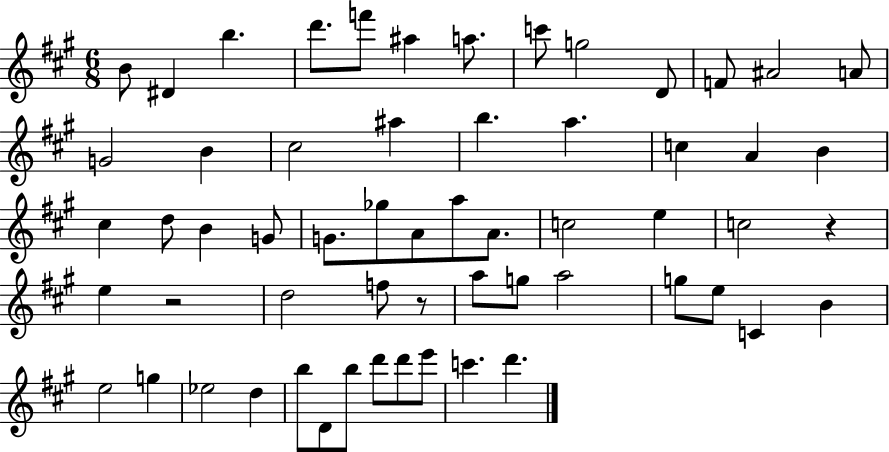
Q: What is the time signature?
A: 6/8